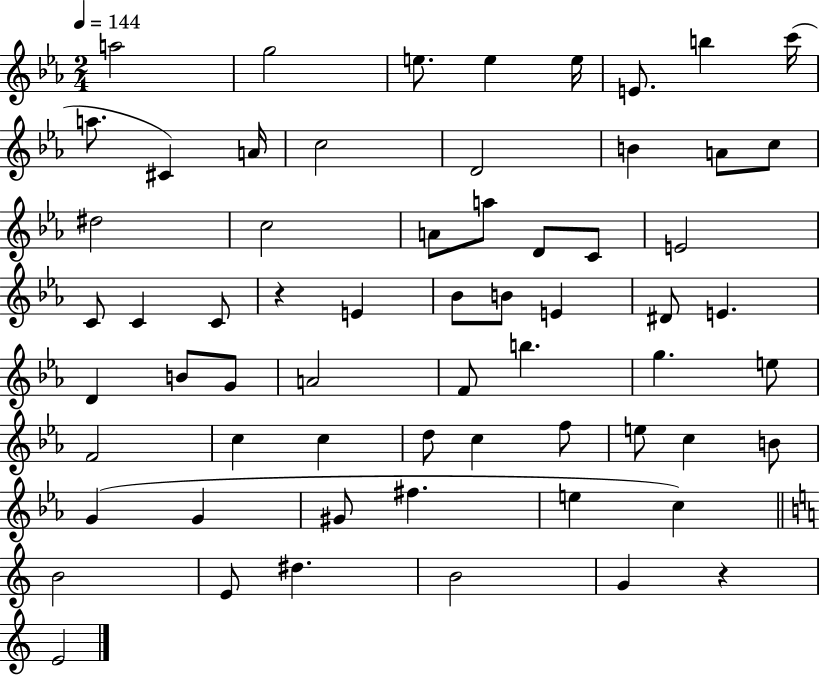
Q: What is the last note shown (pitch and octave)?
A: E4